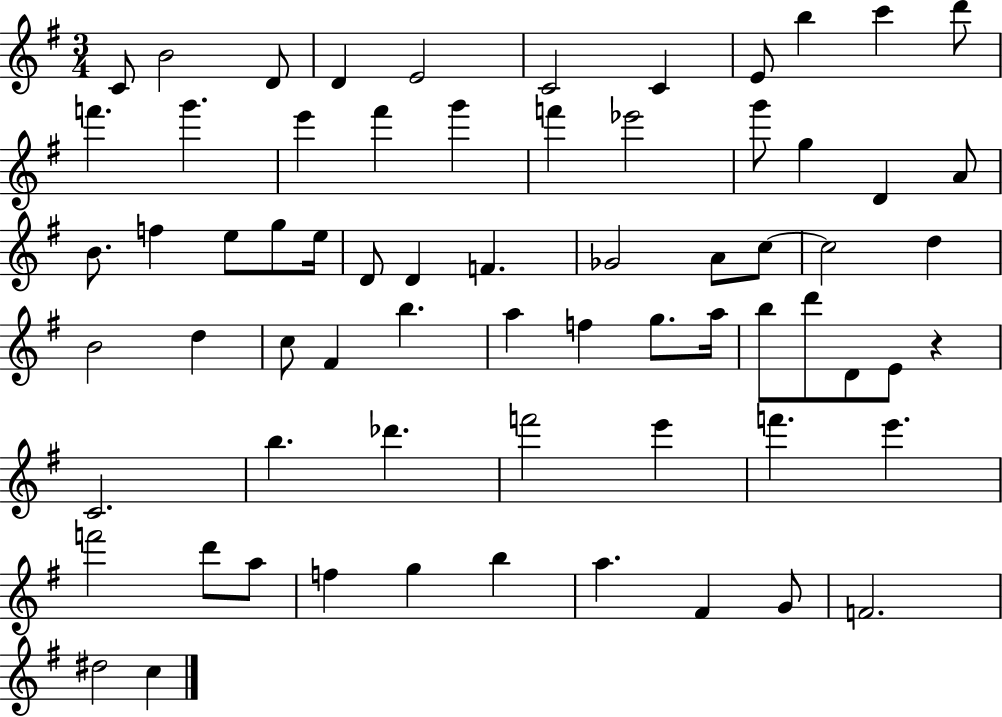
X:1
T:
M:3/4
L:1/8
K:G
C B4 D | D2 E4 | C4 C2 | E b2 c'2 d' |
=f'3 g'3 | e'2 f'2 g'2 | =f'2 _e'4 | g' g2 D2 A |
B3/2 =f2 e g e/2 | D D2 =F3 | _G4 A c- | c4 d2 |
B4 d2 | c F2 b3 | a2 =f2 g3/2 a/2 | b d' D E z2 |
C6 | b3 _d'3 | =f'4 e'2 | =f'3 e'3 |
=f'4 d' a | =f2 g2 b2 | a3 F2 G | =F6 |
^d4 c2 |]